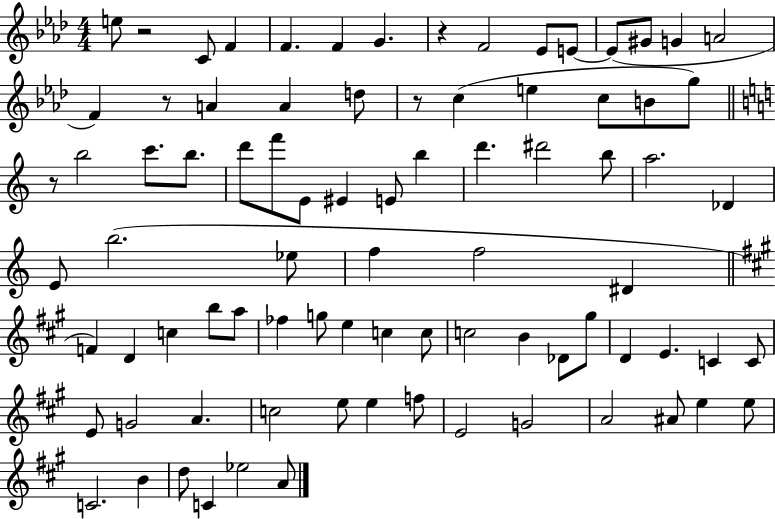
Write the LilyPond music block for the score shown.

{
  \clef treble
  \numericTimeSignature
  \time 4/4
  \key aes \major
  e''8 r2 c'8 f'4 | f'4. f'4 g'4. | r4 f'2 ees'8 e'8~ | e'8( gis'8 g'4 a'2 | \break f'4) r8 a'4 a'4 d''8 | r8 c''4( e''4 c''8 b'8 g''8) | \bar "||" \break \key c \major r8 b''2 c'''8. b''8. | d'''8 f'''8 e'8 eis'4 e'8 b''4 | d'''4. dis'''2 b''8 | a''2. des'4 | \break e'8 b''2.( ees''8 | f''4 f''2 dis'4 | \bar "||" \break \key a \major f'4) d'4 c''4 b''8 a''8 | fes''4 g''8 e''4 c''4 c''8 | c''2 b'4 des'8 gis''8 | d'4 e'4. c'4 c'8 | \break e'8 g'2 a'4. | c''2 e''8 e''4 f''8 | e'2 g'2 | a'2 ais'8 e''4 e''8 | \break c'2. b'4 | d''8 c'4 ees''2 a'8 | \bar "|."
}